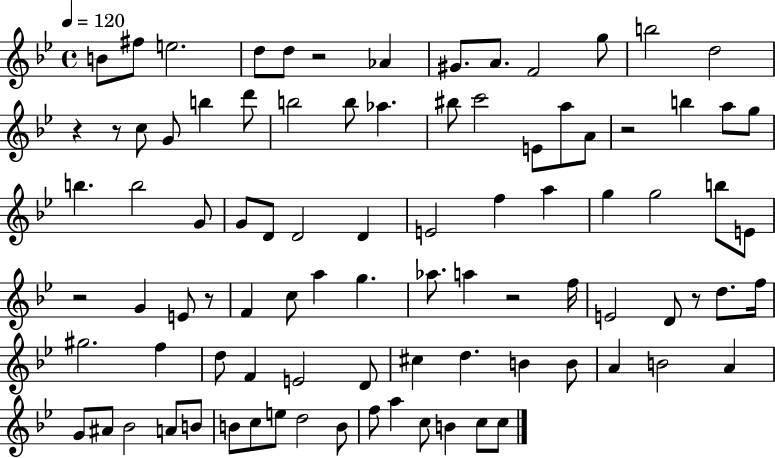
{
  \clef treble
  \time 4/4
  \defaultTimeSignature
  \key bes \major
  \tempo 4 = 120
  b'8 fis''8 e''2. | d''8 d''8 r2 aes'4 | gis'8. a'8. f'2 g''8 | b''2 d''2 | \break r4 r8 c''8 g'8 b''4 d'''8 | b''2 b''8 aes''4. | bis''8 c'''2 e'8 a''8 a'8 | r2 b''4 a''8 g''8 | \break b''4. b''2 g'8 | g'8 d'8 d'2 d'4 | e'2 f''4 a''4 | g''4 g''2 b''8 e'8 | \break r2 g'4 e'8 r8 | f'4 c''8 a''4 g''4. | aes''8. a''4 r2 f''16 | e'2 d'8 r8 d''8. f''16 | \break gis''2. f''4 | d''8 f'4 e'2 d'8 | cis''4 d''4. b'4 b'8 | a'4 b'2 a'4 | \break g'8 ais'8 bes'2 a'8 b'8 | b'8 c''8 e''8 d''2 b'8 | f''8 a''4 c''8 b'4 c''8 c''8 | \bar "|."
}